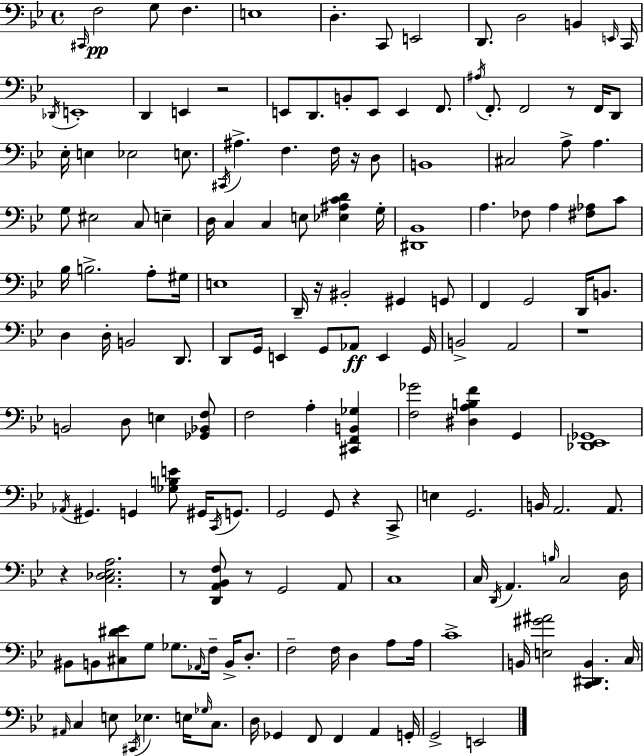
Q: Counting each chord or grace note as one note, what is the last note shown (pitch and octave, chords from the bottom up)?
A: E2